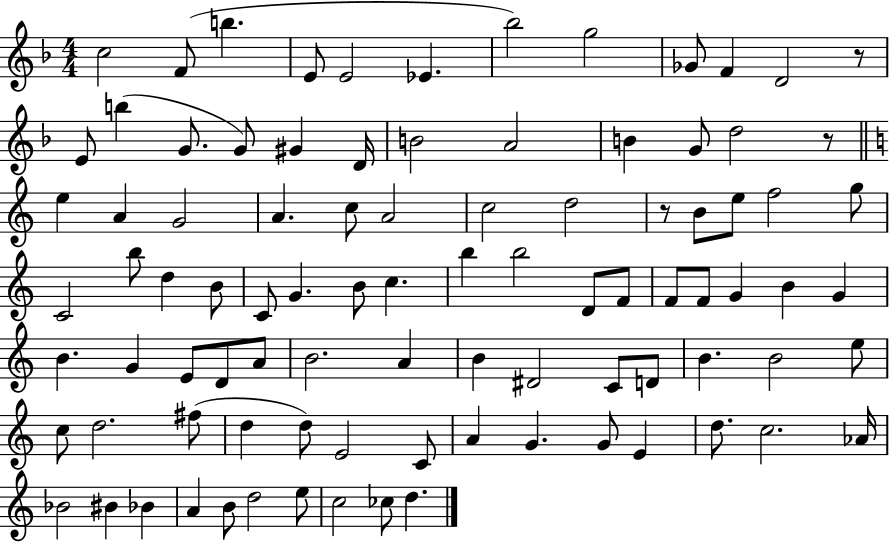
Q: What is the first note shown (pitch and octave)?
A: C5